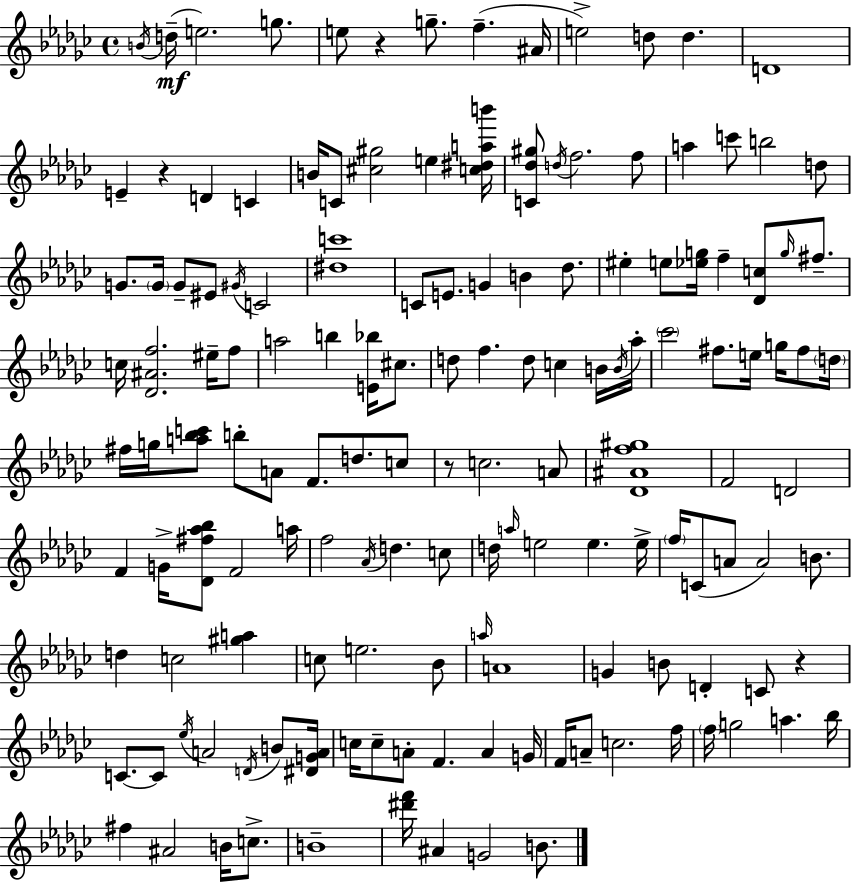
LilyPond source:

{
  \clef treble
  \time 4/4
  \defaultTimeSignature
  \key ees \minor
  \acciaccatura { b'16 }(\mf d''16-- e''2.) g''8. | e''8 r4 g''8.-- f''4.--( ais'16 | e''2->) d''8 d''4. | d'1 | \break e'4-- r4 d'4 c'4 | b'16 c'8 <cis'' gis''>2 e''4 <c'' dis'' a'' b'''>16 | <c' des'' gis''>8 \acciaccatura { d''16 } f''2. f''8 | a''4 c'''8 b''2 d''8 | \break g'8. \parenthesize g'16 g'8-- eis'8 \acciaccatura { gis'16 } c'2 | <dis'' c'''>1 | c'8 e'8. g'4 b'4 des''8. | eis''4-. e''8 <ees'' g''>16 f''4-- <des' c''>8 \grace { g''16 } fis''8.-- | \break c''16 <des' ais' f''>2. eis''16-- f''8 | a''2 b''4 <e' bes''>16 cis''8. | d''8 f''4. d''8 c''4 b'16 \acciaccatura { b'16 } aes''16-. | \parenthesize ces'''2 fis''8. e''16 g''16 fis''8 \parenthesize d''16 | \break fis''16 g''16 <a'' bes'' c'''>8 b''8-. a'8 f'8. d''8. c''8 | r8 c''2. a'8 | <des' ais' f'' gis''>1 | f'2 d'2 | \break f'4 g'16-> <des' fis'' aes'' bes''>8 f'2 a''16 | f''2 \acciaccatura { aes'16 } d''4. c''8 | d''16 \grace { a''16 } e''2 e''4. e''16-> | \parenthesize f''16 c'8( a'8 a'2) b'8. | \break d''4 c''2 <gis'' a''>4 | c''8 e''2. bes'8 | \grace { a''16 } a'1 | g'4 b'8 d'4-. c'8 r4 | \break c'8.~ c'8 \acciaccatura { ees''16 } a'2 \acciaccatura { d'16 } b'8 <dis' g' a'>16 | c''16 c''8-- a'8-. f'4. a'4 g'16 | f'16 a'8-- c''2. f''16 | \parenthesize f''16 g''2 a''4. bes''16 | \break fis''4 ais'2 b'16 c''8.-> | b'1-- | <dis''' f'''>16 ais'4 g'2 b'8. | \bar "|."
}